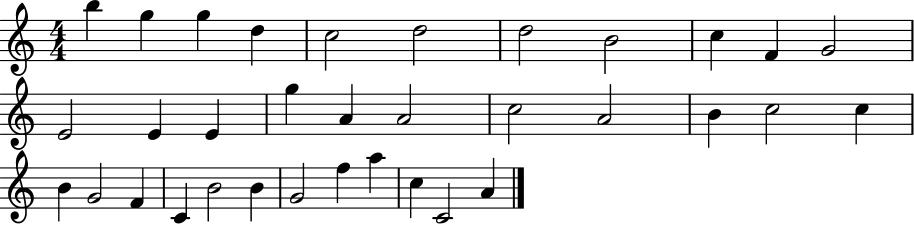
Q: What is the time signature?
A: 4/4